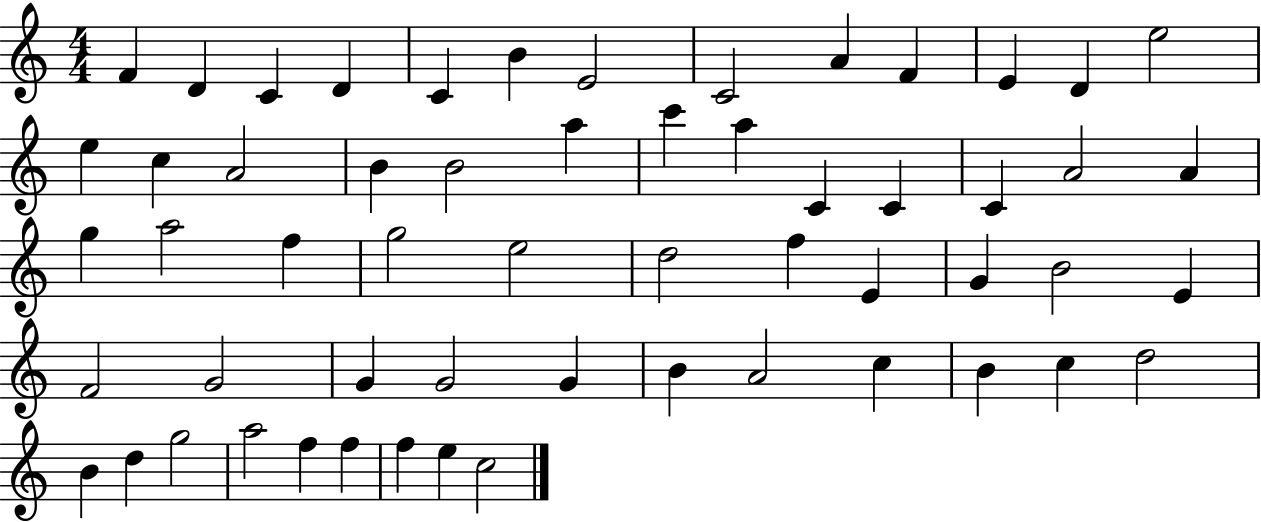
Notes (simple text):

F4/q D4/q C4/q D4/q C4/q B4/q E4/h C4/h A4/q F4/q E4/q D4/q E5/h E5/q C5/q A4/h B4/q B4/h A5/q C6/q A5/q C4/q C4/q C4/q A4/h A4/q G5/q A5/h F5/q G5/h E5/h D5/h F5/q E4/q G4/q B4/h E4/q F4/h G4/h G4/q G4/h G4/q B4/q A4/h C5/q B4/q C5/q D5/h B4/q D5/q G5/h A5/h F5/q F5/q F5/q E5/q C5/h